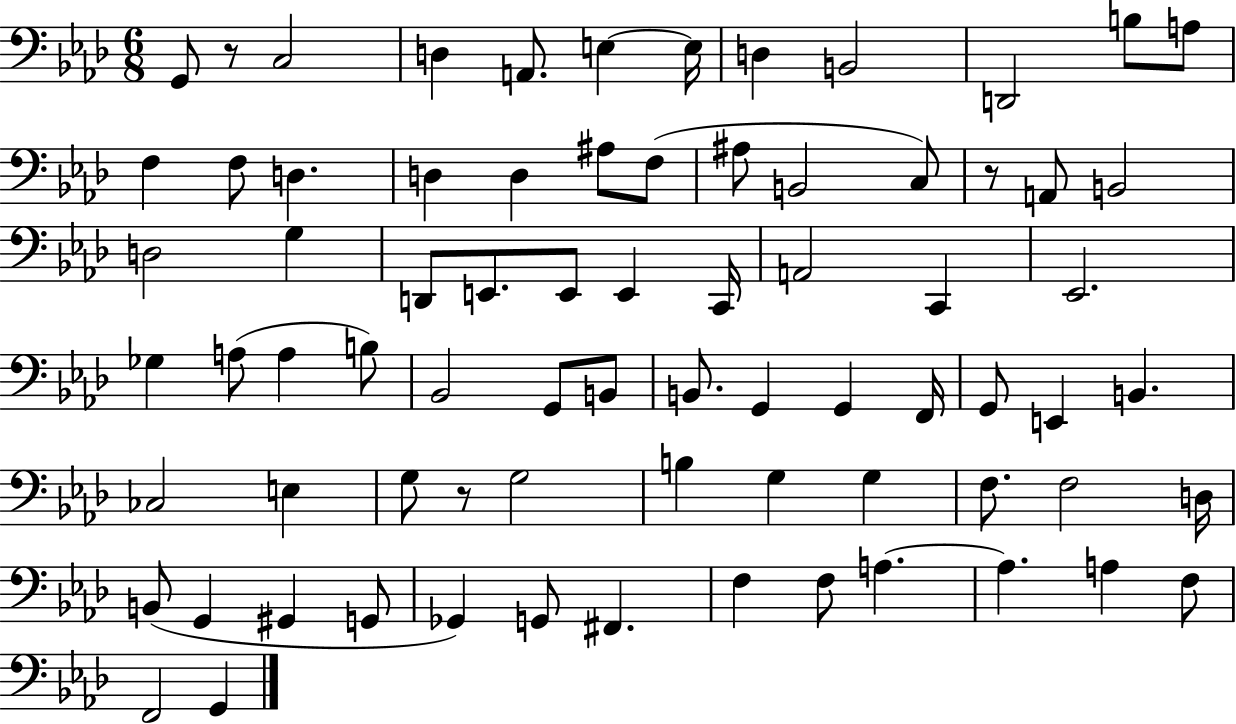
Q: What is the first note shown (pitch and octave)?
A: G2